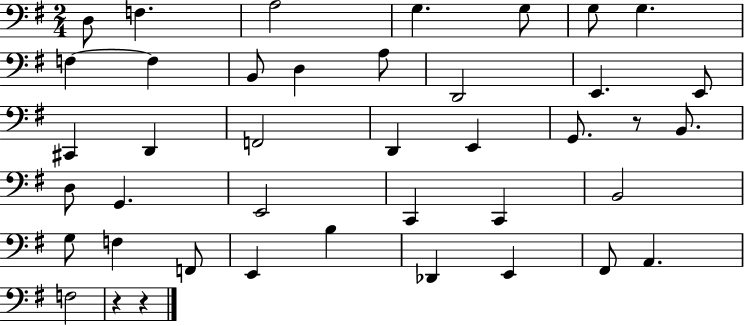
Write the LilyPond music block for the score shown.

{
  \clef bass
  \numericTimeSignature
  \time 2/4
  \key g \major
  d8 f4. | a2 | g4. g8 | g8 g4. | \break f4~ f4 | b,8 d4 a8 | d,2 | e,4. e,8 | \break cis,4 d,4 | f,2 | d,4 e,4 | g,8. r8 b,8. | \break d8 g,4. | e,2 | c,4 c,4 | b,2 | \break g8 f4 f,8 | e,4 b4 | des,4 e,4 | fis,8 a,4. | \break f2 | r4 r4 | \bar "|."
}